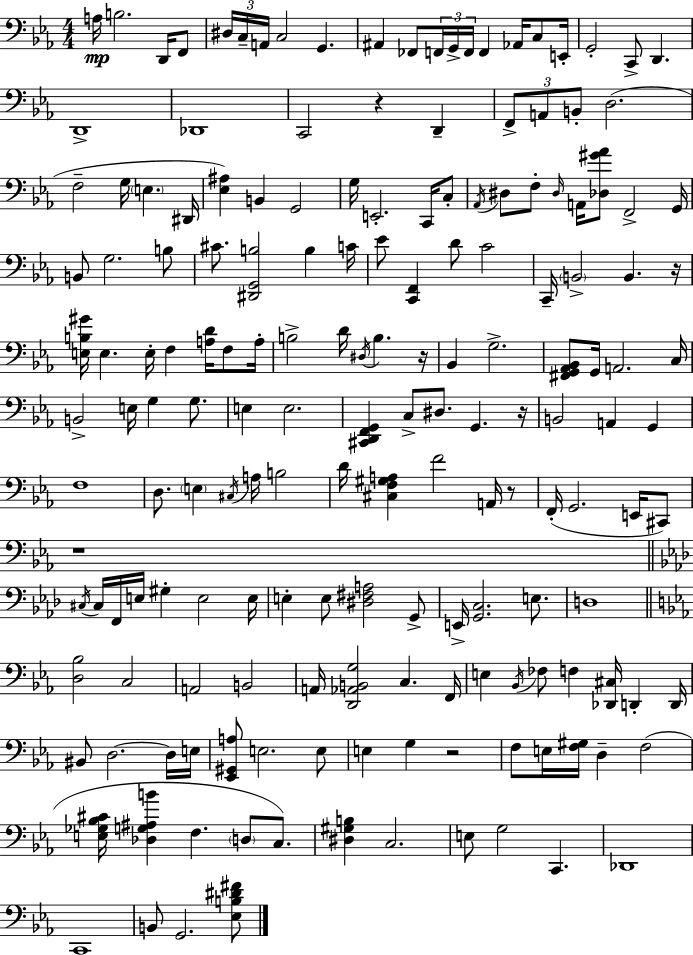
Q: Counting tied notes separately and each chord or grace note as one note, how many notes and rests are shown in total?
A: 172